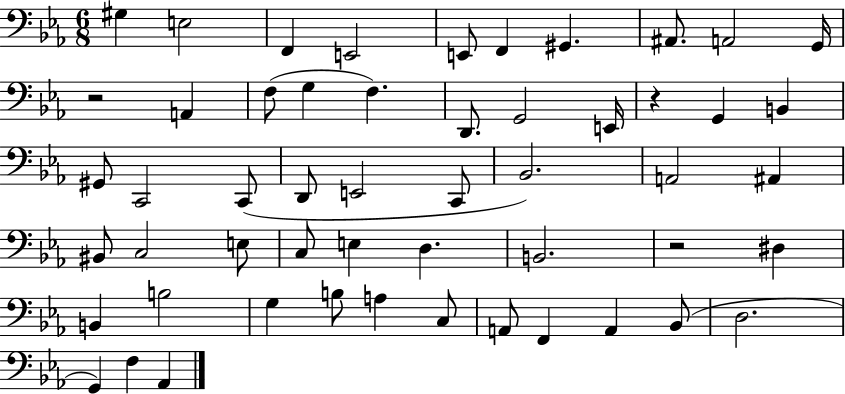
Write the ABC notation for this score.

X:1
T:
M:6/8
L:1/8
K:Eb clef=bass
^G,2 =E,4 | F,,2 =E,,4 | =E,, F,,2 ^G,,3 | ^A,,3/2 =A,,4 G,,/2 |
z4 =A,,2 | (F, G,2 F,3) | D,,3/2 G,,4 =E,,/2 | z2 G,,2 =B,,2 |
^G,, C,,4 (C,, | D,, =E,,4 C,, | B,,6) | =A,,4 ^A,,2 |
^B,, C,4 =E, | C, =E,2 D,3 | =B,,6 | z4 ^D,2 |
=B,,2 =B,4 | G,2 =B, =A,2 C, | =A,, F,,2 =A,,2 (B,, | D,6 |
G,,2) F,2 A,,2 |]